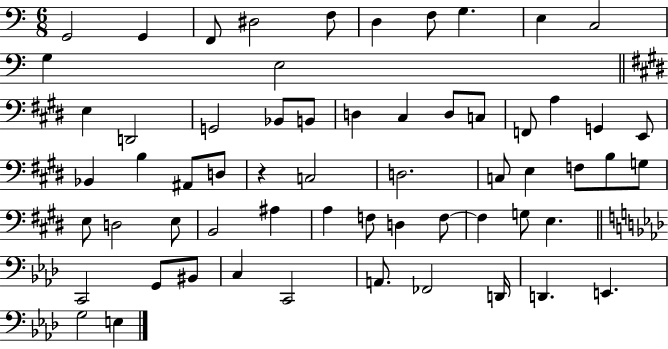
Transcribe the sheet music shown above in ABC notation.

X:1
T:
M:6/8
L:1/8
K:C clef=bass
G,,4 G,,2 | F,, ^D,4 F, | D,2 F, G,3 | E,2 C,4 |
G,2 E,4 ||
K:E clef=bass
E,2 =D,,4 | =G,,4 _B,, =B,, | =D,2 C,2 =D, =C, | =F,, A,2 =G,,2 E,, |
_B,,2 =B,2 ^A,, =D, | z2 =C,4 | =D,6 | =C, E,2 =F, B, =G, |
E, =D,4 E, | B,,4 ^A,2 | A,2 =F, =D,2 =F,- | =F,2 =G, E,3 ||
K:Ab clef=bass
C,,4 G,, ^B,, | C,2 C,,4 | =A,,3/2 _F,,4 =D,,/2 | =D,,3 =E,,3 |
G,4 =E,2 |]